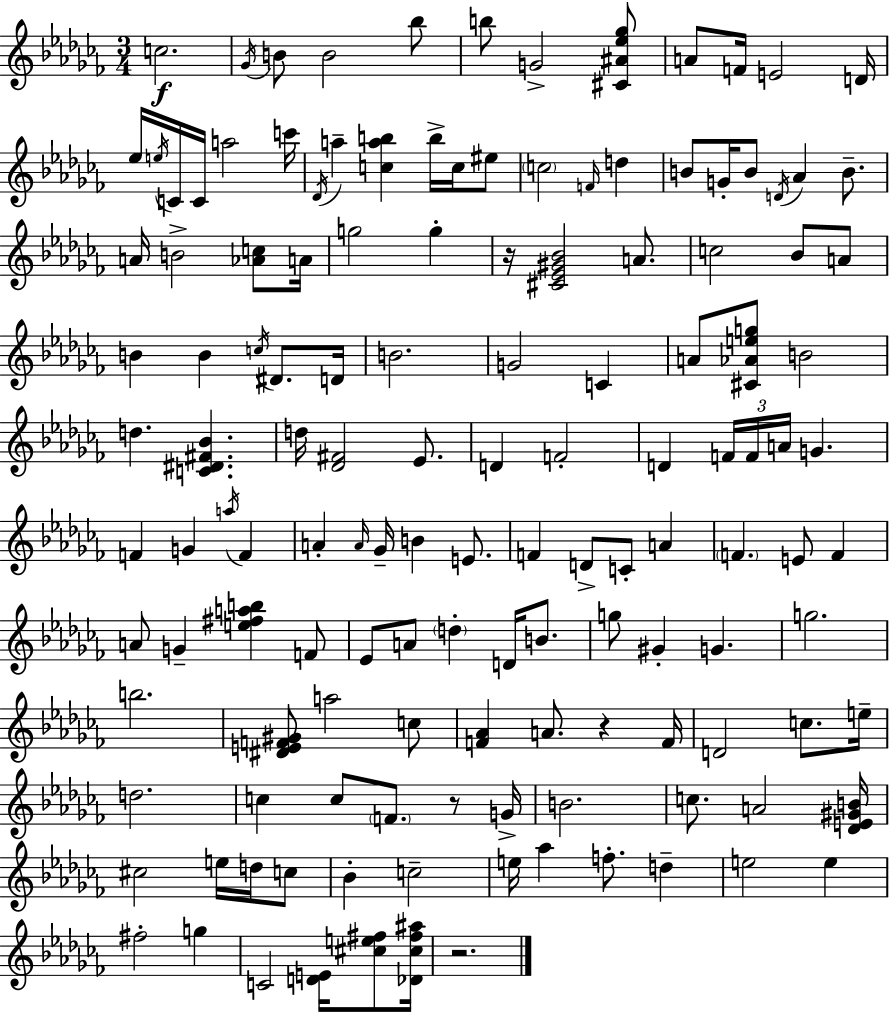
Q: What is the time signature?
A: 3/4